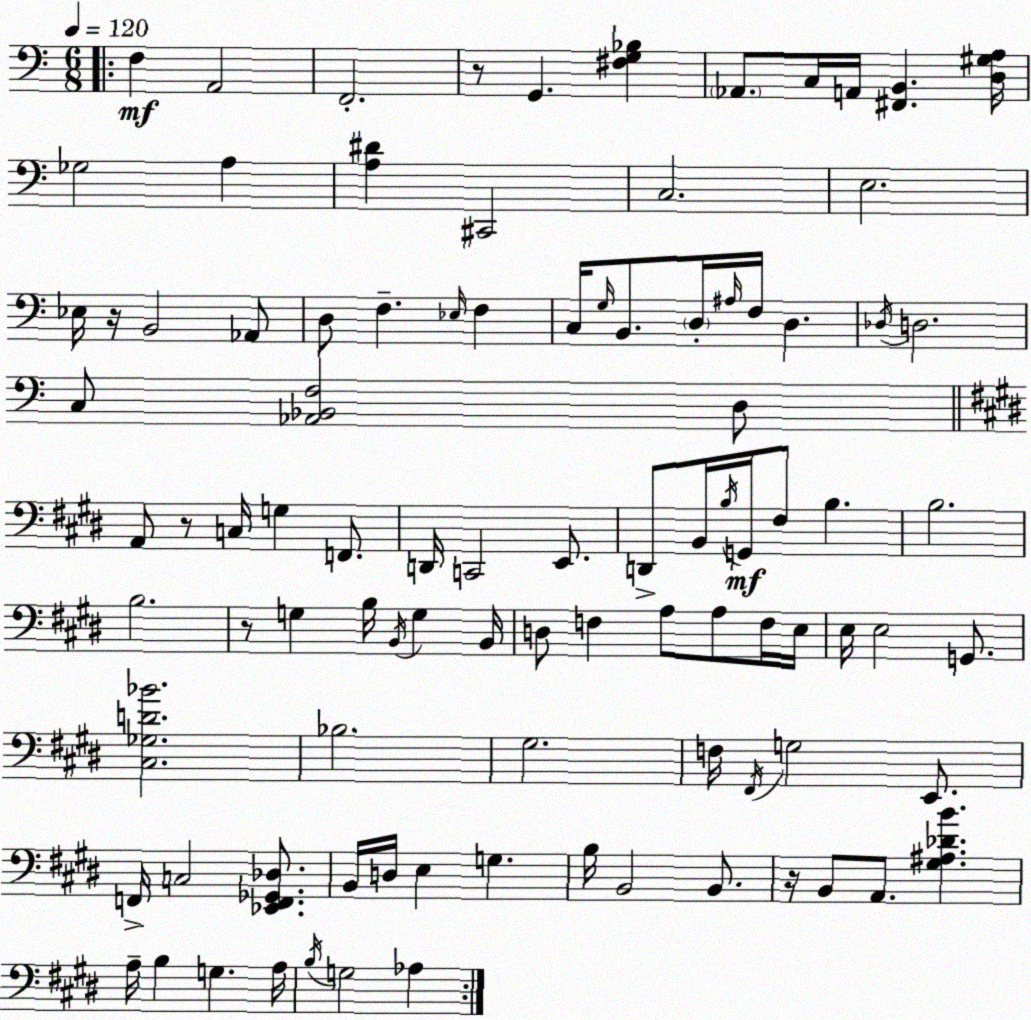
X:1
T:
M:6/8
L:1/8
Q:1/4=120
K:Am clef=bass
|: !mf!F,2 A,,4 | .F,,6 | z G,,3 [^F,G,_B,]2 | _A,,3/2 C,/2 =A,,/2 [^F,,B,,]3 [D,^G,=A,]/2 |
_G,4 A,2 | [A,^D]2 ^C,,4 | C,6 | E,6 |
_E,/2 z/2 B,,4 _A,, | D, !tenuto!F,3 {_E,/2} F,2 | C,/2 {G,/2} B,,3/2 .D,/2 {^A,/2} F,/2 D,3 | {/_D,/2} =D,6 |
C, [_A,,_B,,F,]4 D, ||
K:E clef=bass
A,, z =C,/2 =G,2 =F,,3/2 | =D,,/2 =C,,4 E,,3/2 | !accent!=D,, B,,/2 {/B,/2} !mf!=G,,/2 F, B,3 | B,6 |
B,6 | z =G,2 B,/2 {/B,,/2} =G,2 B,,/2 | =D, =F,2 A, A, =F,/2 E,/2 | E,/2 E,4 =G,,3/2 |
[C,_G,=D_B]6 | _B,6 | G,6 | =F,/2 {/^F,,/2} =G,4 E,,3/2 |
!accent!=F,,/2 =C,4 [_E,,=F,,_G,,_D,]3/2 | B,,/2 =D,/2 E,2 =G,3 | B,/2 B,,4 B,,3/2 | z/2 B,, A,,3/2 [G,^A,_DB]3 |
!tenuto!A,/2 B,2 =G,3 A,/2 | {/B,/2} =G,4 _A,2 :|